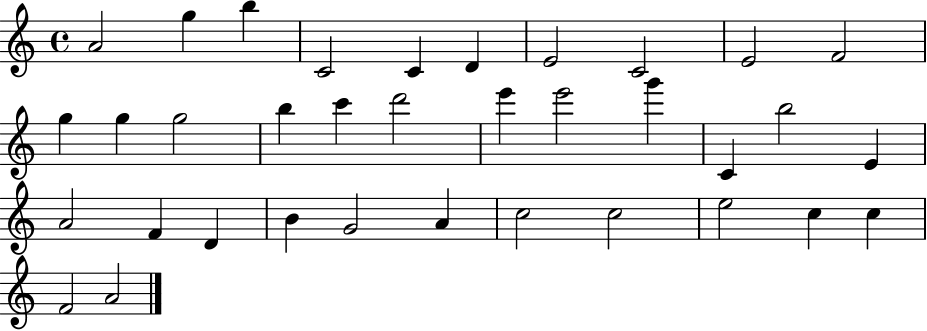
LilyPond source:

{
  \clef treble
  \time 4/4
  \defaultTimeSignature
  \key c \major
  a'2 g''4 b''4 | c'2 c'4 d'4 | e'2 c'2 | e'2 f'2 | \break g''4 g''4 g''2 | b''4 c'''4 d'''2 | e'''4 e'''2 g'''4 | c'4 b''2 e'4 | \break a'2 f'4 d'4 | b'4 g'2 a'4 | c''2 c''2 | e''2 c''4 c''4 | \break f'2 a'2 | \bar "|."
}